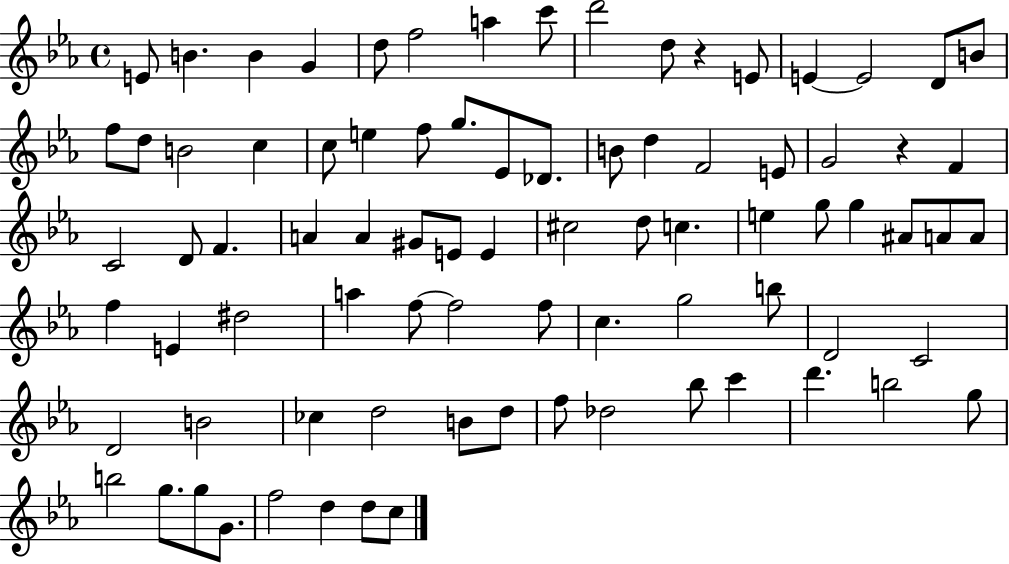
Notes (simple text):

E4/e B4/q. B4/q G4/q D5/e F5/h A5/q C6/e D6/h D5/e R/q E4/e E4/q E4/h D4/e B4/e F5/e D5/e B4/h C5/q C5/e E5/q F5/e G5/e. Eb4/e Db4/e. B4/e D5/q F4/h E4/e G4/h R/q F4/q C4/h D4/e F4/q. A4/q A4/q G#4/e E4/e E4/q C#5/h D5/e C5/q. E5/q G5/e G5/q A#4/e A4/e A4/e F5/q E4/q D#5/h A5/q F5/e F5/h F5/e C5/q. G5/h B5/e D4/h C4/h D4/h B4/h Cb5/q D5/h B4/e D5/e F5/e Db5/h Bb5/e C6/q D6/q. B5/h G5/e B5/h G5/e. G5/e G4/e. F5/h D5/q D5/e C5/e